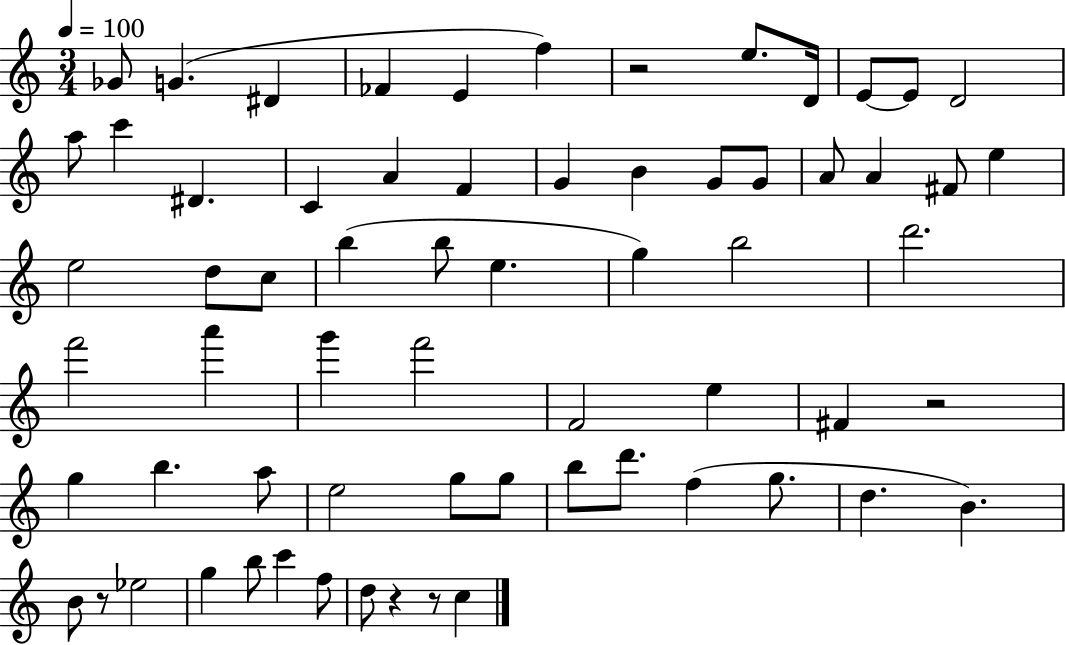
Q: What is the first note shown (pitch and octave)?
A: Gb4